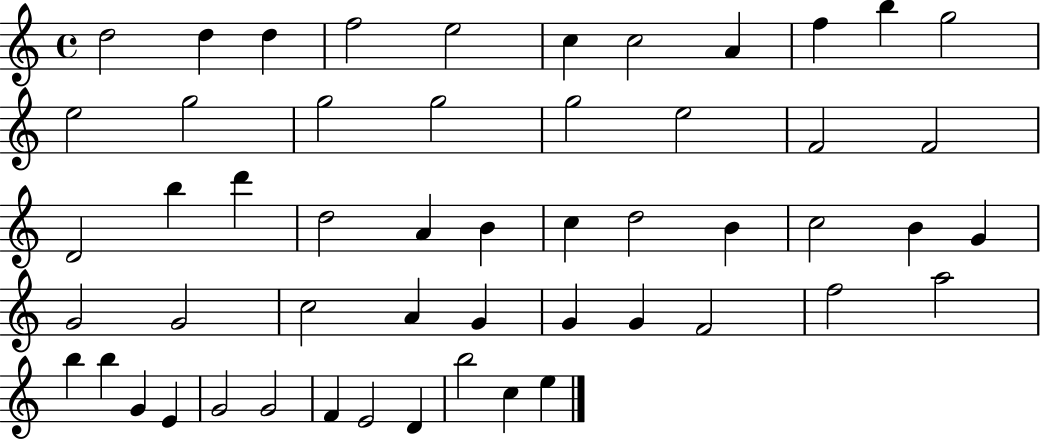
D5/h D5/q D5/q F5/h E5/h C5/q C5/h A4/q F5/q B5/q G5/h E5/h G5/h G5/h G5/h G5/h E5/h F4/h F4/h D4/h B5/q D6/q D5/h A4/q B4/q C5/q D5/h B4/q C5/h B4/q G4/q G4/h G4/h C5/h A4/q G4/q G4/q G4/q F4/h F5/h A5/h B5/q B5/q G4/q E4/q G4/h G4/h F4/q E4/h D4/q B5/h C5/q E5/q